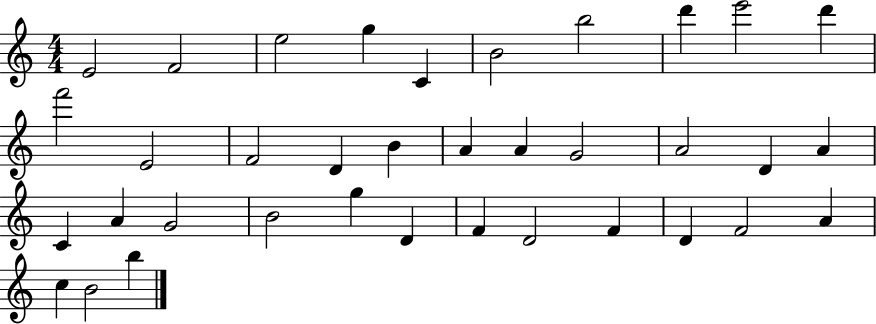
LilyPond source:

{
  \clef treble
  \numericTimeSignature
  \time 4/4
  \key c \major
  e'2 f'2 | e''2 g''4 c'4 | b'2 b''2 | d'''4 e'''2 d'''4 | \break f'''2 e'2 | f'2 d'4 b'4 | a'4 a'4 g'2 | a'2 d'4 a'4 | \break c'4 a'4 g'2 | b'2 g''4 d'4 | f'4 d'2 f'4 | d'4 f'2 a'4 | \break c''4 b'2 b''4 | \bar "|."
}